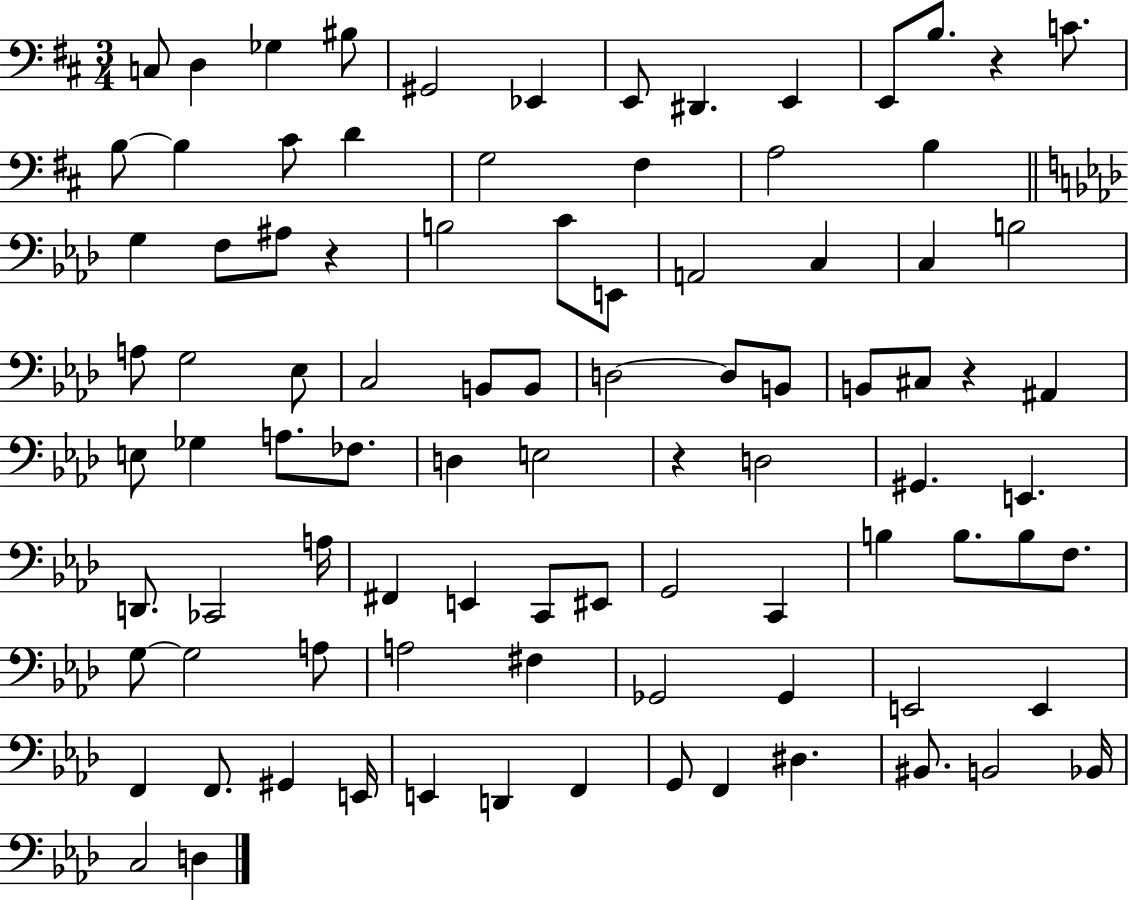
X:1
T:
M:3/4
L:1/8
K:D clef=bass
=C, D,2 _G,2 ^B, | ^G,,4 _E,,2 | E,, ^D,,3 E,,2 | E,, B,3/2 z2 =C3/2 |
B,- B,2 C D2 | G,4 F,2 | A,4 B,2 ||
K:Ab clef=bass
G,2 F, ^A, z2 | =B,4 C =E,, | =A,,4 C,2 | C,2 =B,4 |
=A, G,4 E, | C,4 =B,, =B,, | =D,4- =D, =B,, | =B,, ^C, z2 ^A,,2 |
=E, _G,2 =A,3/2 _F,3/2 | =D,2 =E,4 | z2 =D,4 | ^G,,3 =E,,3 |
=D,,3/2 _C,,4 =A,/2 | ^F,,2 =E,,2 C,, ^E,, | G,,4 C,,2 | =B,2 =B,3/2 =B, F,3/2 |
G,- G,4 =A, | =A,4 ^F,2 | _G,,4 _G,,2 | =E,,4 =E,,2 |
F,,2 F,,3/2 ^G,,2 =E,,/2 | =E,,2 =D,,2 F,,2 | G,, F,,2 ^D,3 | ^B,,3/2 =B,,4 _B,,/2 |
C,4 =D,2 |]